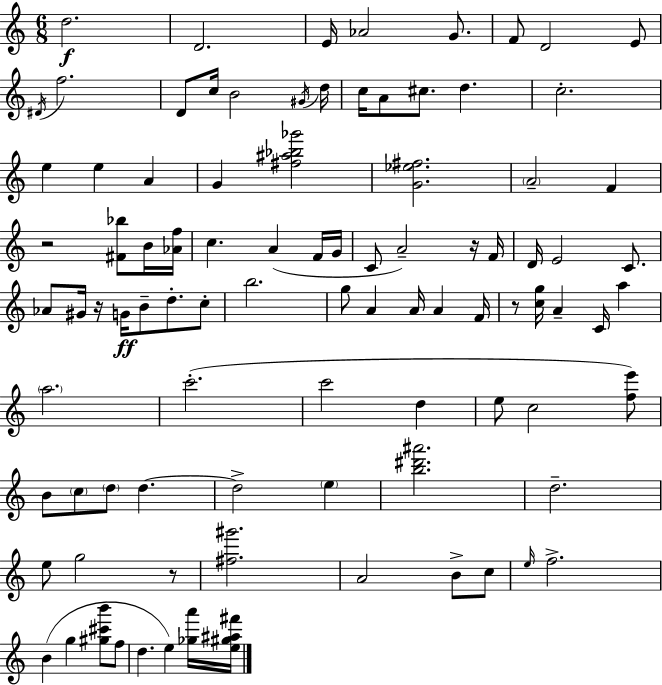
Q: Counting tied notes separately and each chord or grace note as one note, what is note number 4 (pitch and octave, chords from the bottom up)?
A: Ab4